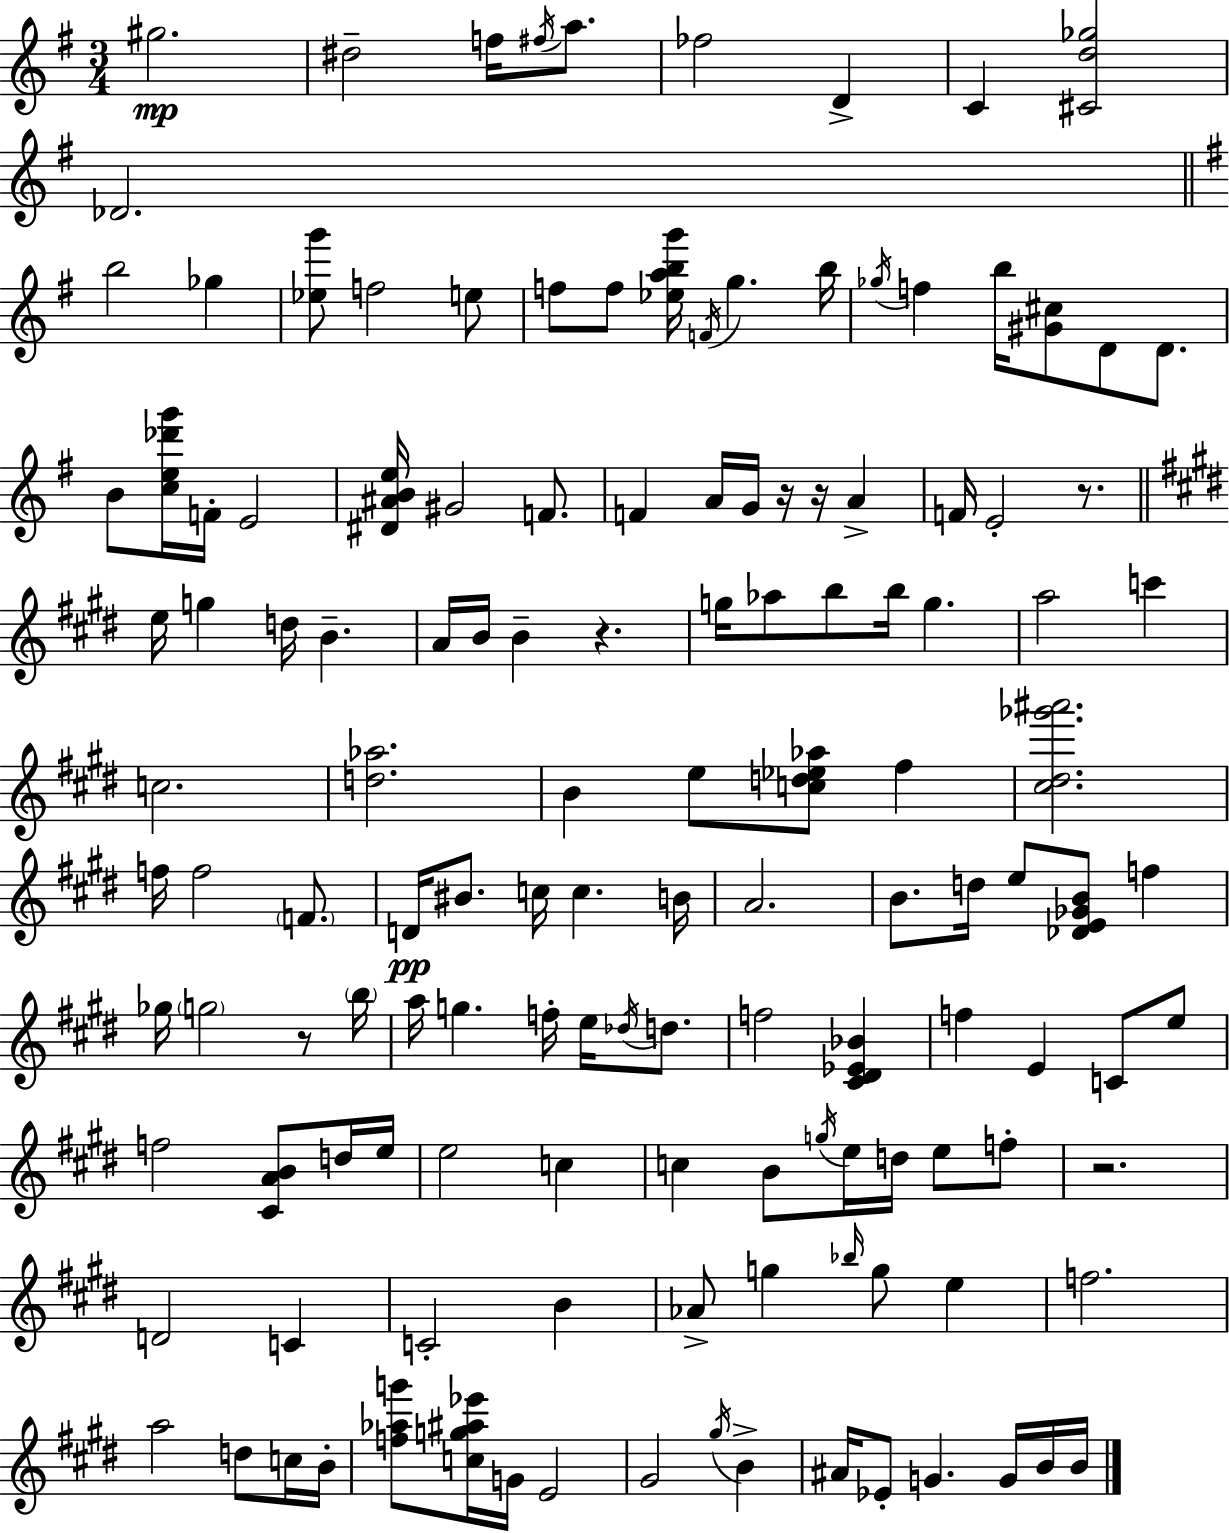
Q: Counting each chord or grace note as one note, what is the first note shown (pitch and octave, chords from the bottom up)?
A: G#5